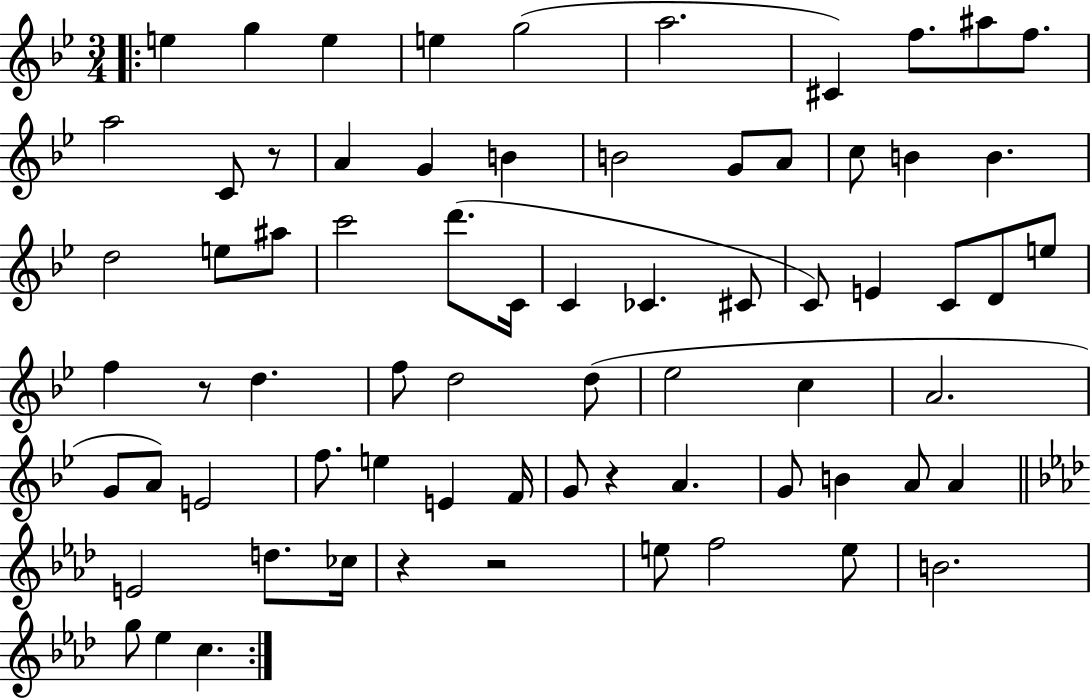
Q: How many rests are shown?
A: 5